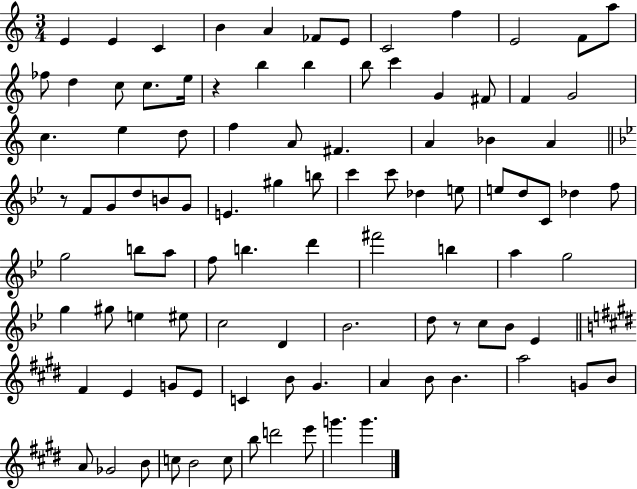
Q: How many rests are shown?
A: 3